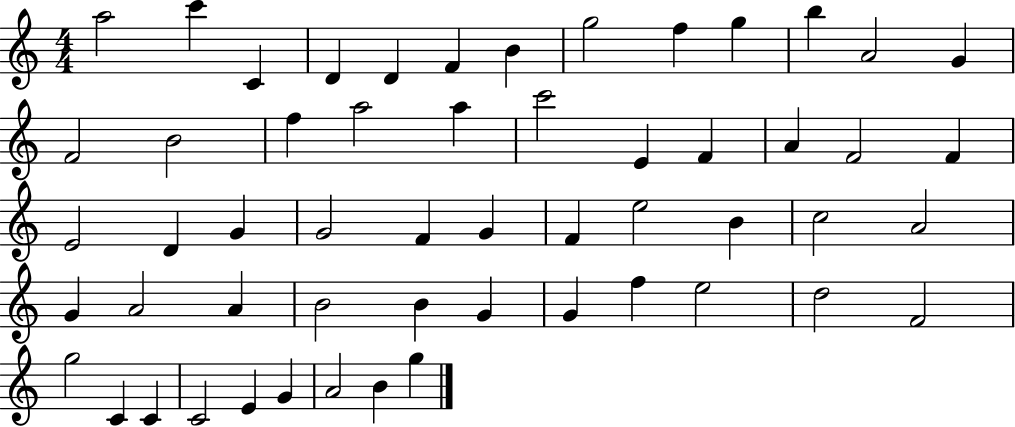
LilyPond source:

{
  \clef treble
  \numericTimeSignature
  \time 4/4
  \key c \major
  a''2 c'''4 c'4 | d'4 d'4 f'4 b'4 | g''2 f''4 g''4 | b''4 a'2 g'4 | \break f'2 b'2 | f''4 a''2 a''4 | c'''2 e'4 f'4 | a'4 f'2 f'4 | \break e'2 d'4 g'4 | g'2 f'4 g'4 | f'4 e''2 b'4 | c''2 a'2 | \break g'4 a'2 a'4 | b'2 b'4 g'4 | g'4 f''4 e''2 | d''2 f'2 | \break g''2 c'4 c'4 | c'2 e'4 g'4 | a'2 b'4 g''4 | \bar "|."
}